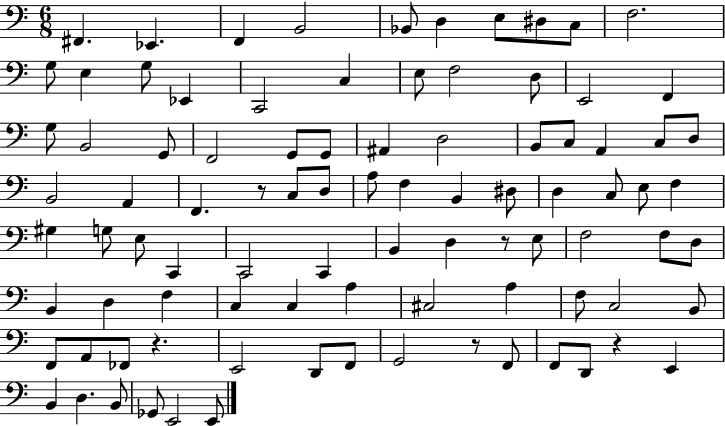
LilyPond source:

{
  \clef bass
  \numericTimeSignature
  \time 6/8
  \key c \major
  fis,4. ees,4. | f,4 b,2 | bes,8 d4 e8 dis8 c8 | f2. | \break g8 e4 g8 ees,4 | c,2 c4 | e8 f2 d8 | e,2 f,4 | \break g8 b,2 g,8 | f,2 g,8 g,8 | ais,4 d2 | b,8 c8 a,4 c8 d8 | \break b,2 a,4 | f,4. r8 c8 d8 | a8 f4 b,4 dis8 | d4 c8 e8 f4 | \break gis4 g8 e8 c,4 | c,2 c,4 | b,4 d4 r8 e8 | f2 f8 d8 | \break b,4 d4 f4 | c4 c4 a4 | cis2 a4 | f8 c2 b,8 | \break f,8 a,8 fes,8 r4. | e,2 d,8 f,8 | g,2 r8 f,8 | f,8 d,8 r4 e,4 | \break b,4 d4. b,8 | ges,8 e,2 e,8 | \bar "|."
}